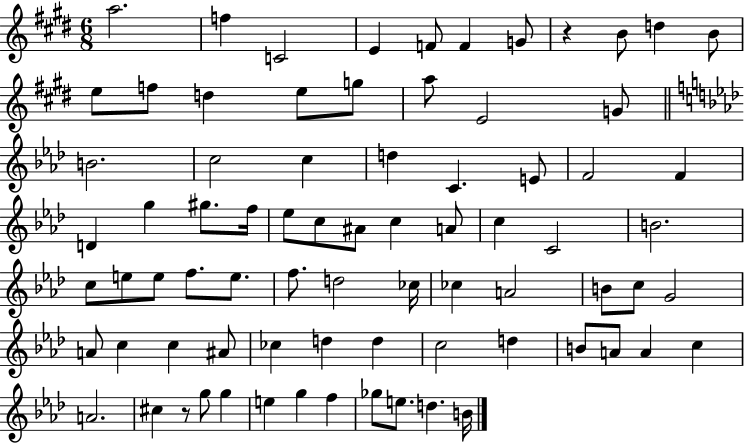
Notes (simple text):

A5/h. F5/q C4/h E4/q F4/e F4/q G4/e R/q B4/e D5/q B4/e E5/e F5/e D5/q E5/e G5/e A5/e E4/h G4/e B4/h. C5/h C5/q D5/q C4/q. E4/e F4/h F4/q D4/q G5/q G#5/e. F5/s Eb5/e C5/e A#4/e C5/q A4/e C5/q C4/h B4/h. C5/e E5/e E5/e F5/e. E5/e. F5/e. D5/h Cb5/s Cb5/q A4/h B4/e C5/e G4/h A4/e C5/q C5/q A#4/e Cb5/q D5/q D5/q C5/h D5/q B4/e A4/e A4/q C5/q A4/h. C#5/q R/e G5/e G5/q E5/q G5/q F5/q Gb5/e E5/e. D5/q. B4/s